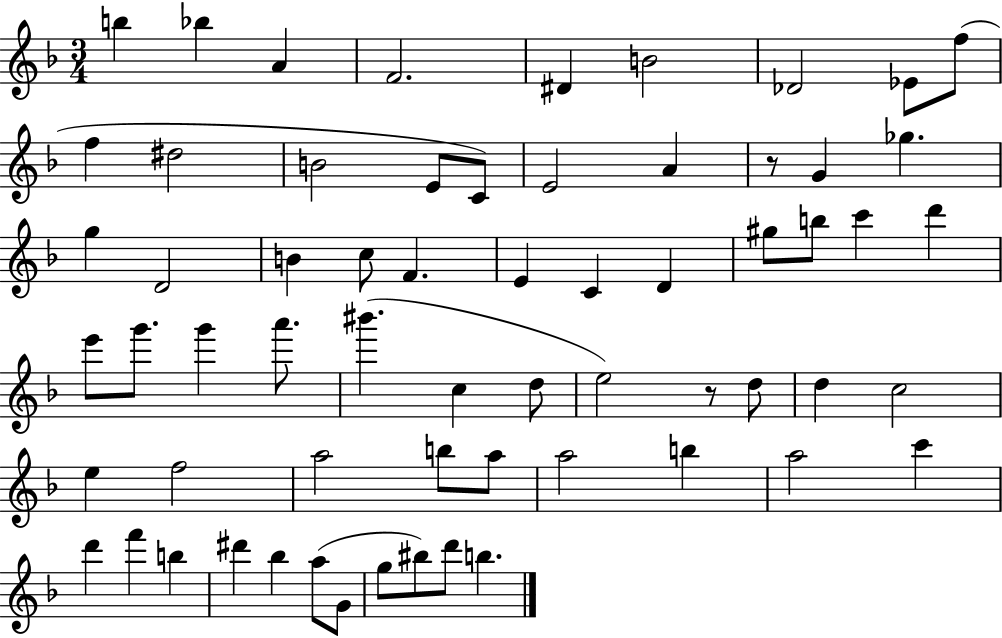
X:1
T:
M:3/4
L:1/8
K:F
=b2 _b2 A2 | F6 | ^D2 =B4 | _D4 _E (f |
f2 ^d4 | =B4 E C) | E4 A2 | z G2 _g3 |
g2 D4 | =B2 c F3 | E2 C2 D2 | ^g =b c'2 d'2 |
e' g'3/2 g'2 a'3/2 | (^b'3 c2 d | e4) z d | d2 c4 |
e2 f4 | a4 =b a | a4 =b2 | a4 c'2 |
d'2 f'2 =b2 | ^d'2 b2 (a G | g ^b) d' =b3 |]